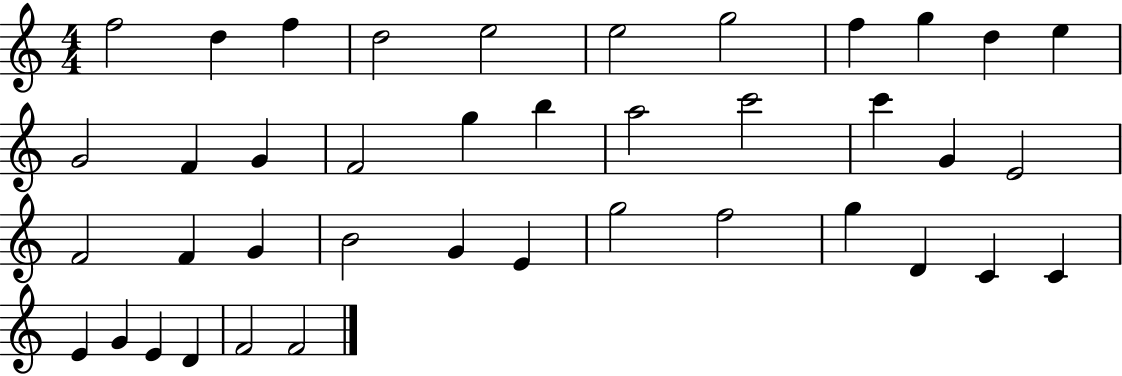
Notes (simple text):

F5/h D5/q F5/q D5/h E5/h E5/h G5/h F5/q G5/q D5/q E5/q G4/h F4/q G4/q F4/h G5/q B5/q A5/h C6/h C6/q G4/q E4/h F4/h F4/q G4/q B4/h G4/q E4/q G5/h F5/h G5/q D4/q C4/q C4/q E4/q G4/q E4/q D4/q F4/h F4/h